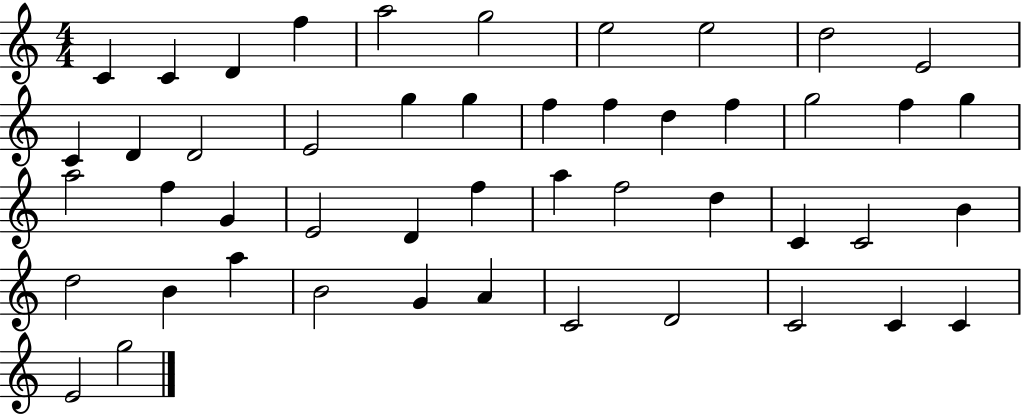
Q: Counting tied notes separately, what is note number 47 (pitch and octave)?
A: E4